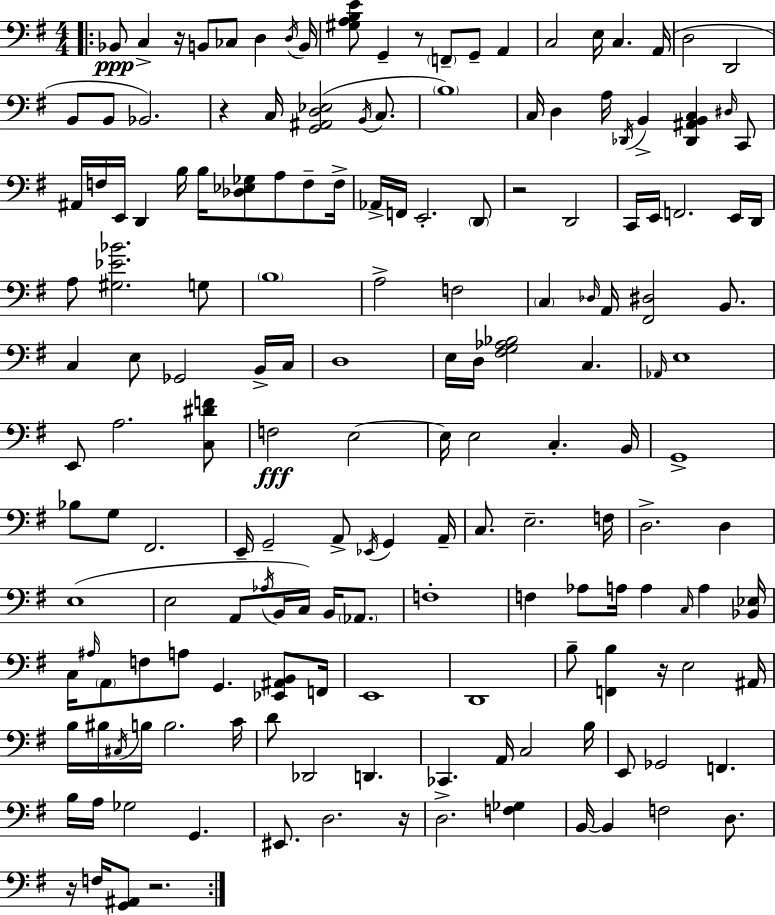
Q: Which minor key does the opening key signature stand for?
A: E minor